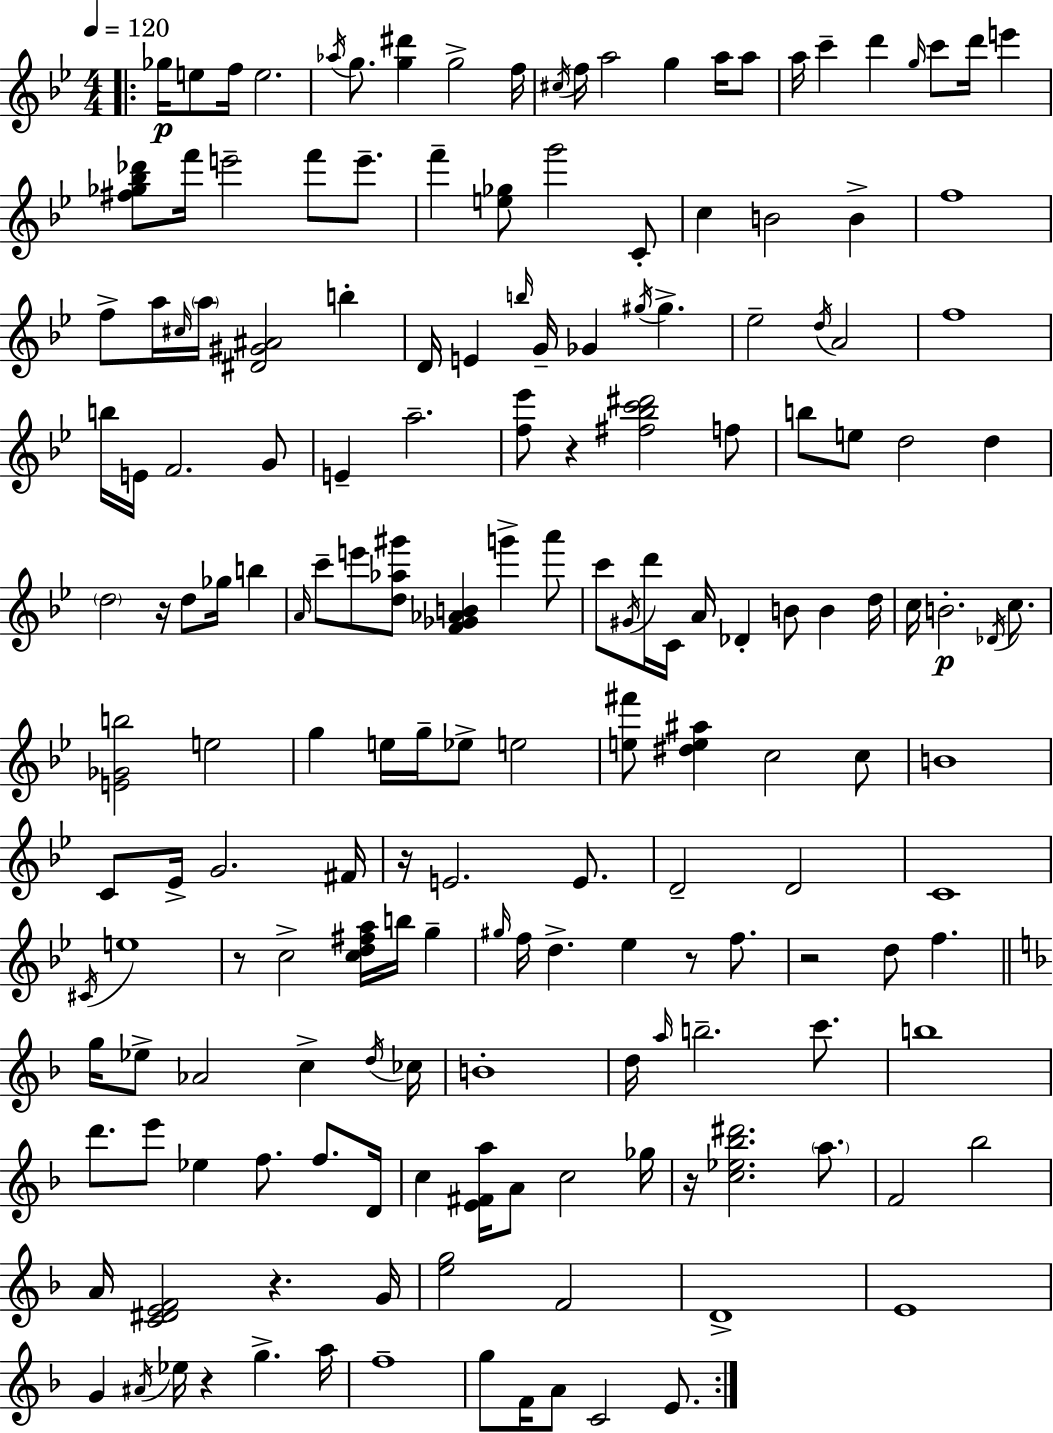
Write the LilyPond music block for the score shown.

{
  \clef treble
  \numericTimeSignature
  \time 4/4
  \key bes \major
  \tempo 4 = 120
  \repeat volta 2 { \bar ".|:" ges''16\p e''8 f''16 e''2. | \acciaccatura { aes''16 } g''8. <g'' dis'''>4 g''2-> f''16 | \acciaccatura { cis''16 } f''16 a''2 g''4 a''16 a''8 | a''16 c'''4-- d'''4 \grace { g''16 } c'''8 d'''16 e'''4 | \break <fis'' ges'' bes'' des'''>8 f'''16 e'''2-- f'''8 e'''8.-- | f'''4-- <e'' ges''>8 g'''2 c'8-. | c''4 b'2 b'4-> | f''1 | \break f''8-> a''16 \grace { cis''16 } \parenthesize a''16 <dis' gis' ais'>2 b''4-. | d'16 e'4 \grace { b''16 } g'16-- ges'4 \acciaccatura { gis''16 } gis''4.-> | ees''2-- \acciaccatura { d''16 } a'2 | f''1 | \break b''16 e'16 f'2. g'8 | e'4-- a''2.-- | <f'' ees'''>8 r4 <fis'' bes'' c''' dis'''>2 f''8 | b''8 e''8 d''2 d''4 | \break \parenthesize d''2 r16 d''8 ges''16 b''4 | \grace { a'16 } c'''8-- e'''8 <d'' aes'' gis'''>8 <f' ges' aes' b'>4 g'''4-> a'''8 | c'''8 \acciaccatura { gis'16 } d'''16 c'16 a'16 des'4-. b'8 b'4 d''16 | c''16 b'2.-.\p \acciaccatura { des'16 } c''8. | \break <e' ges' b''>2 e''2 | g''4 e''16 g''16-- ees''8-> e''2 | <e'' fis'''>8 <dis'' e'' ais''>4 c''2 c''8 | b'1 | \break c'8 ees'16-> g'2. fis'16 | r16 e'2. e'8. | d'2-- d'2 | c'1 | \break \acciaccatura { cis'16 } e''1 | r8 c''2-> <c'' d'' fis'' a''>16 b''16 g''4-- | \grace { gis''16 } f''16 d''4.-> ees''4 r8 f''8. | r2 d''8 f''4. | \break \bar "||" \break \key f \major g''16 ees''8-> aes'2 c''4-> \acciaccatura { d''16 } ces''16 | b'1-. | d''16 \grace { a''16 } b''2.-- c'''8. | b''1 | \break d'''8. e'''8 ees''4 f''8. f''8. d'16 | c''4 <e' fis' a''>16 a'8 c''2 ges''16 | r16 <c'' ees'' bes'' dis'''>2. \parenthesize a''8. | f'2 bes''2 | \break a'16 <c' dis' e' f'>2 r4. g'16 | <e'' g''>2 f'2 | d'1-> | e'1 | \break g'4 \acciaccatura { ais'16 } ees''16 r4 g''4.-> a''16 | f''1-- | g''8 f'16 a'8 c'2 e'8. | }
}